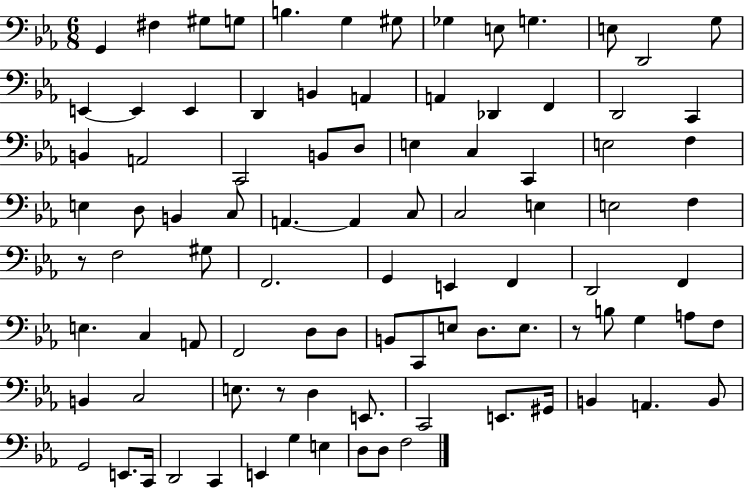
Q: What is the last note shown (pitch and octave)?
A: F3